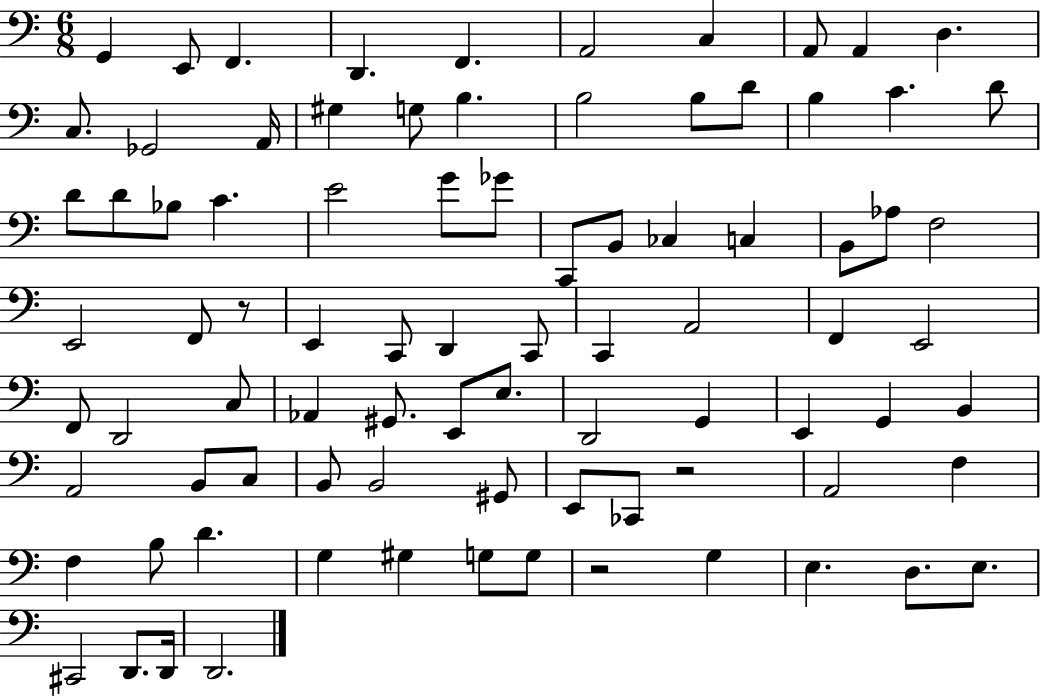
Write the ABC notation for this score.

X:1
T:
M:6/8
L:1/8
K:C clef=bass
G,,2 E,, F,,3 | D,,3 F,,3 | A,,4 C,2 | A,, A,,2 D,3 |
C,3/2 _G,,4 A,,/2 | ^G,2 =G, B,3 | B,4 B, D | B,2 C3 D |
D D _B, C3 | E4 G _G | C,, B,, _C,2 =C,2 | B,, _A, F,4 |
E,,4 F,, z | E,,2 C,, D,,2 C,, | C,,2 A,,4 | F,,2 E,,4 |
F,, D,,4 C, | _A,,2 ^G,,3/2 E,, E,3/2 | D,,4 G,,2 | E,,2 G,,2 B,,2 |
A,,4 B,, C, | B,, B,,4 ^G,, | E,, _C,, z4 | A,,4 F,2 |
F,2 B, D3 | G,2 ^G,2 =G, =G, | z4 G,2 | E,3 D,3/2 E,3/2 |
^C,,4 D,,3/2 D,,/2 | D,,6 |]